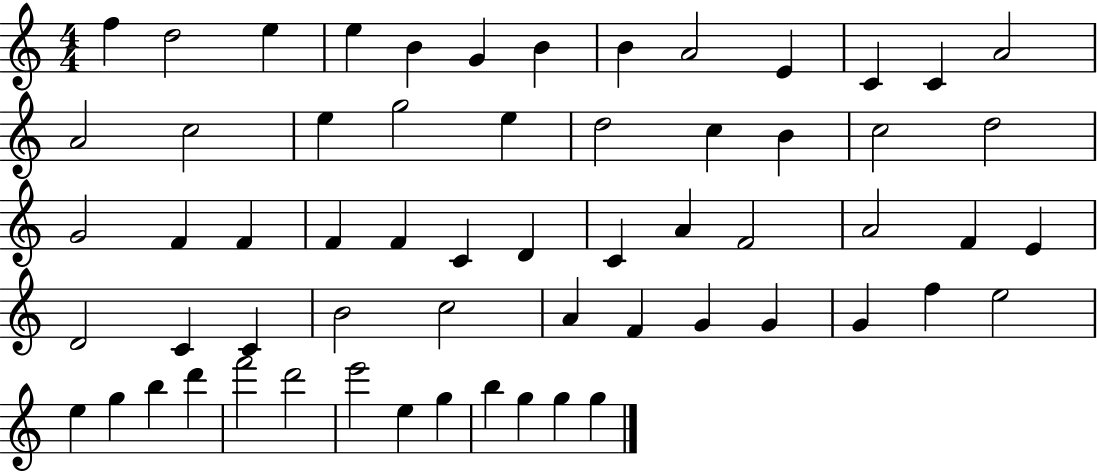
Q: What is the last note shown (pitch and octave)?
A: G5